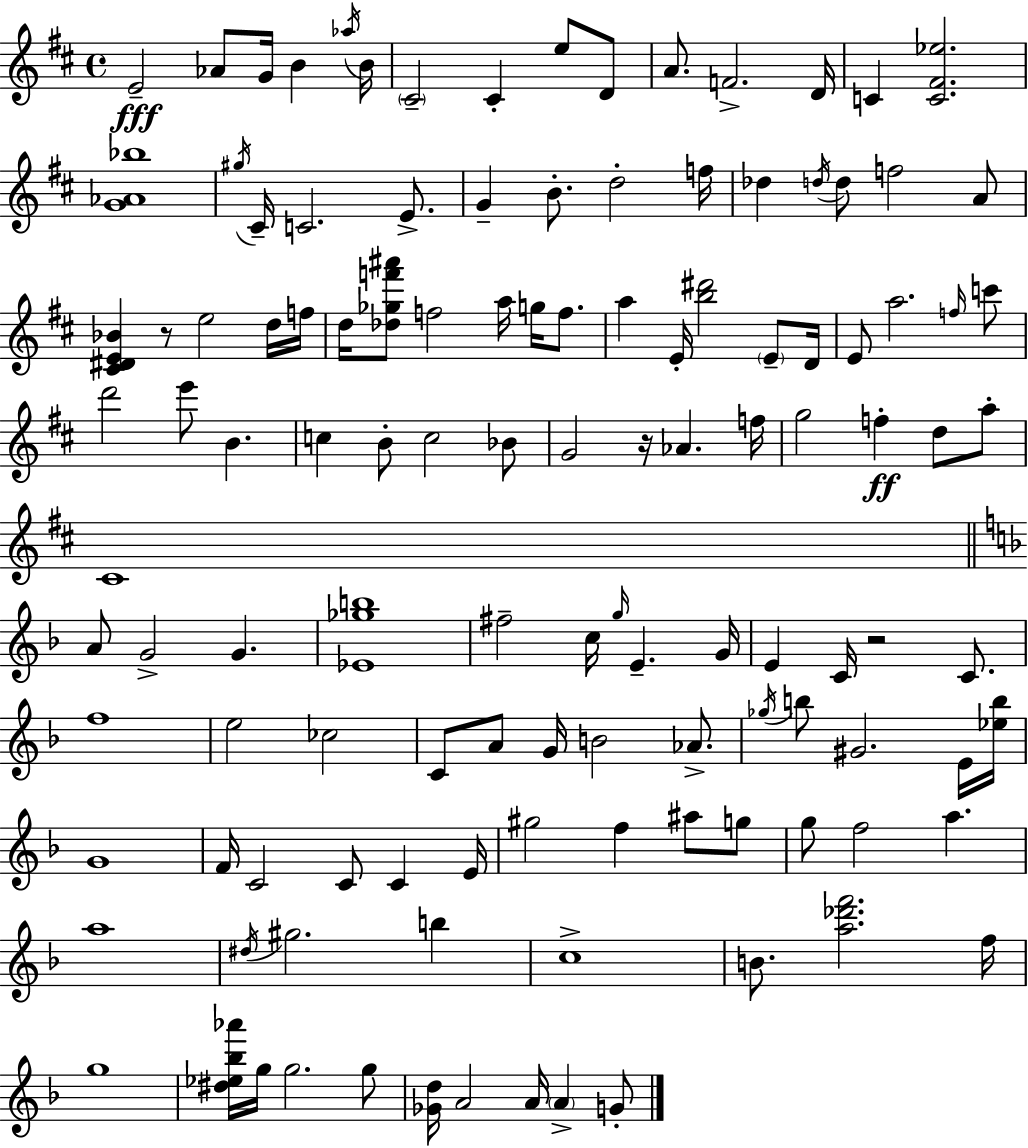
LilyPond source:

{
  \clef treble
  \time 4/4
  \defaultTimeSignature
  \key d \major
  e'2--\fff aes'8 g'16 b'4 \acciaccatura { aes''16 } b'16 | \parenthesize cis'2-- cis'4-. e''8 d'8 | a'8. f'2.-> d'16 | c'4 <c' fis' ees''>2. | \break <g' aes' bes''>1 | \acciaccatura { gis''16 } cis'16-- c'2. e'8.-> | g'4-- b'8.-. d''2-. f''16 | des''4 \acciaccatura { d''16 } d''8 f''2 a'8 | \break <cis' dis' e' bes'>4 r8 e''2 d''16 f''16 | d''16 <des'' ges'' f''' ais'''>8 f''2 a''16 g''16 f''8. | a''4 e'16-. <b'' dis'''>2 \parenthesize e'8-- d'16 | e'8 a''2. \grace { f''16 } c'''8 | \break d'''2 e'''8 b'4. | c''4 b'8-. c''2 bes'8 | g'2 r16 aes'4. f''16 | g''2 f''4-.\ff d''8 a''8-. | \break cis'1 | \bar "||" \break \key d \minor a'8 g'2-> g'4. | <ees' ges'' b''>1 | fis''2-- c''16 \grace { g''16 } e'4.-- g'16 | e'4 c'16 r2 c'8. | \break f''1 | e''2 ces''2 | c'8 a'8 g'16 b'2 aes'8.-> | \acciaccatura { ges''16 } b''8 gis'2. e'16 <ees'' b''>16 | \break g'1 | f'16 c'2 c'8 c'4 e'16 | gis''2 f''4 ais''8 g''8 | g''8 f''2 a''4. | \break a''1 | \acciaccatura { dis''16 } gis''2. b''4 | c''1-> | b'8. <a'' des''' f'''>2. f''16 | \break g''1 | <dis'' ees'' bes'' aes'''>16 g''16 g''2. g''8 | <ges' d''>16 a'2 a'16 \parenthesize a'4-> g'8-. | \bar "|."
}